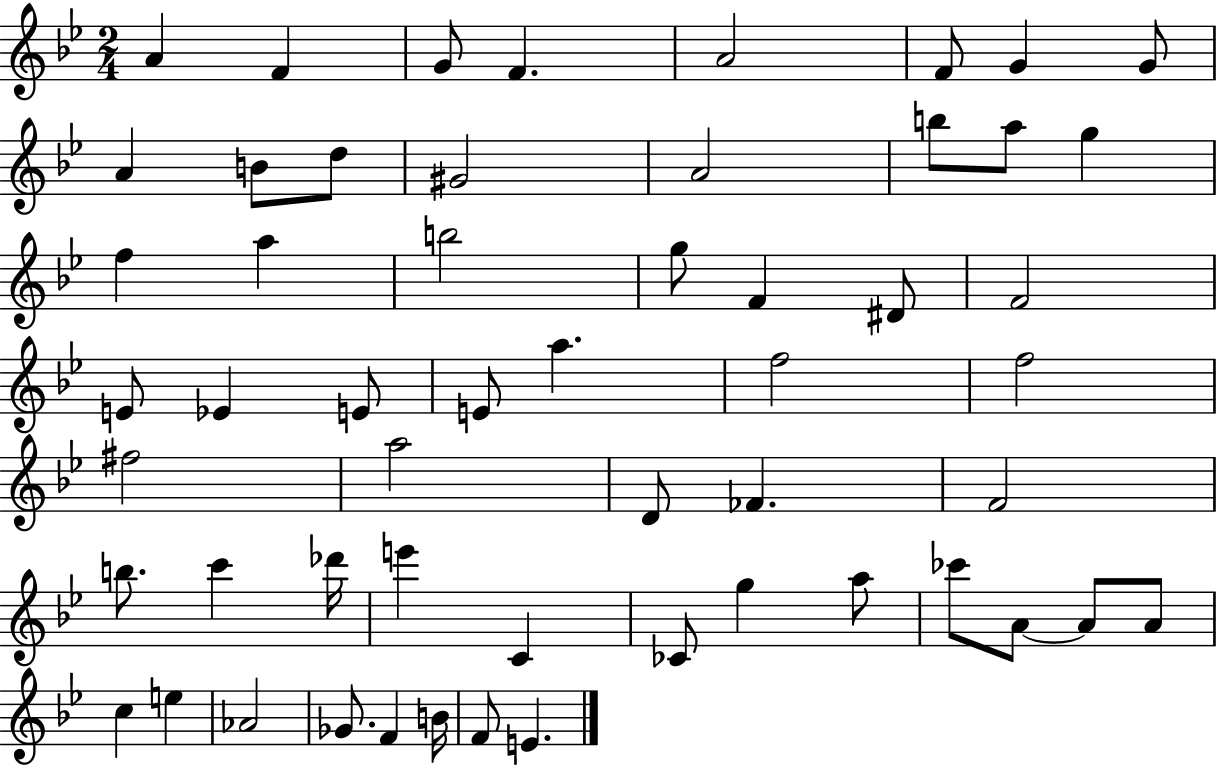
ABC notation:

X:1
T:
M:2/4
L:1/8
K:Bb
A2 F2 | G F3 | A4 | F G2 G |
A2 =B d | ^G4 | A4 | =b a g2 |
f2 a2 | =b4 | g F2 ^D | F4 |
=E _E2 =E | =E a3 | f4 | f4 |
^f4 | a4 | D _F3 | F4 |
=b3/2 c'2 _d'/2 | =e'2 C2 | _C g2 a | _c' A- A A |
c2 =e2 | _A4 | _G3/2 F2 =B/2 | F =E3 |]